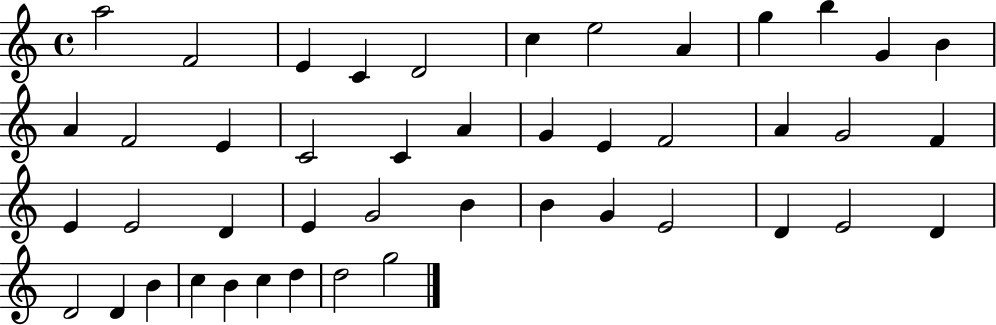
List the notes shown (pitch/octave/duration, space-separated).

A5/h F4/h E4/q C4/q D4/h C5/q E5/h A4/q G5/q B5/q G4/q B4/q A4/q F4/h E4/q C4/h C4/q A4/q G4/q E4/q F4/h A4/q G4/h F4/q E4/q E4/h D4/q E4/q G4/h B4/q B4/q G4/q E4/h D4/q E4/h D4/q D4/h D4/q B4/q C5/q B4/q C5/q D5/q D5/h G5/h